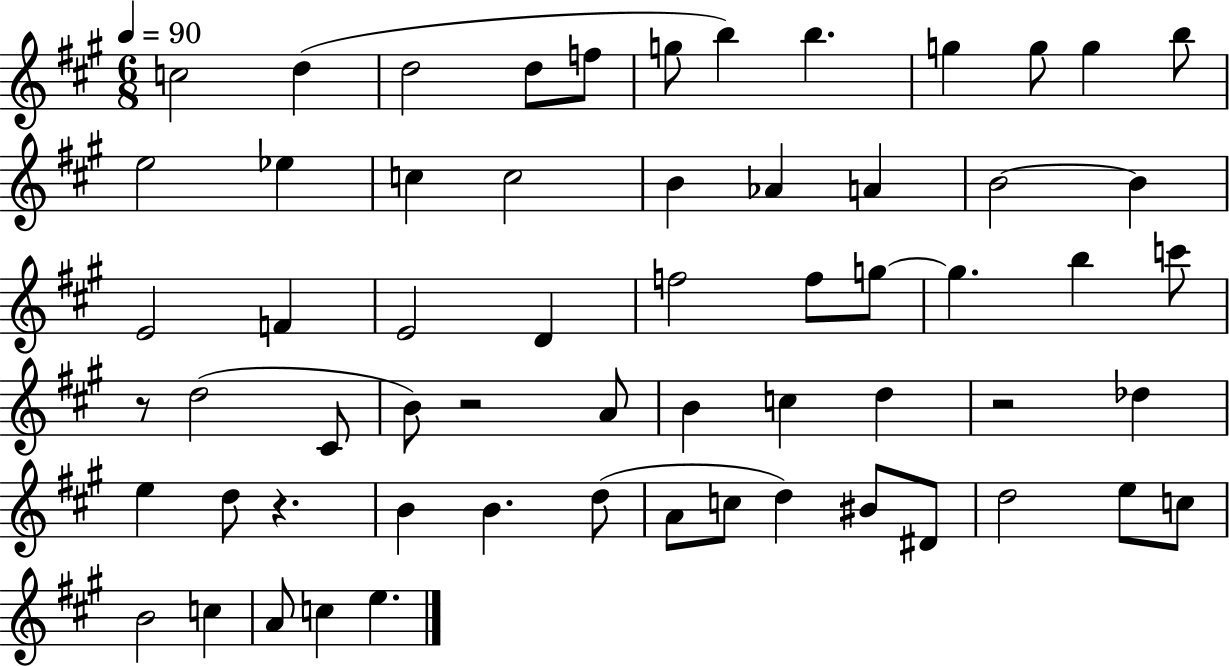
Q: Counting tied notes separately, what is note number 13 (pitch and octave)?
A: E5